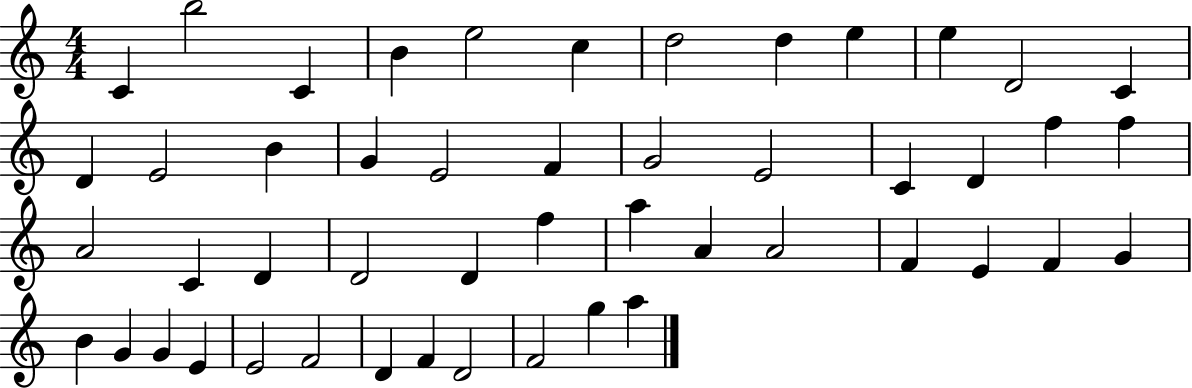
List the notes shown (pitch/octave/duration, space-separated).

C4/q B5/h C4/q B4/q E5/h C5/q D5/h D5/q E5/q E5/q D4/h C4/q D4/q E4/h B4/q G4/q E4/h F4/q G4/h E4/h C4/q D4/q F5/q F5/q A4/h C4/q D4/q D4/h D4/q F5/q A5/q A4/q A4/h F4/q E4/q F4/q G4/q B4/q G4/q G4/q E4/q E4/h F4/h D4/q F4/q D4/h F4/h G5/q A5/q